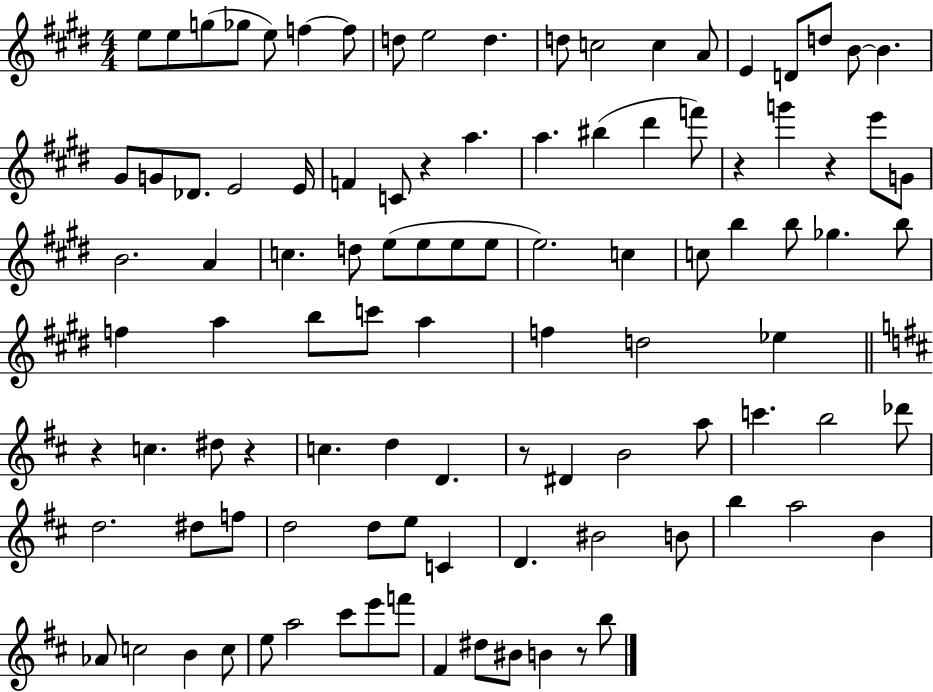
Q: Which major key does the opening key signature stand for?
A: E major